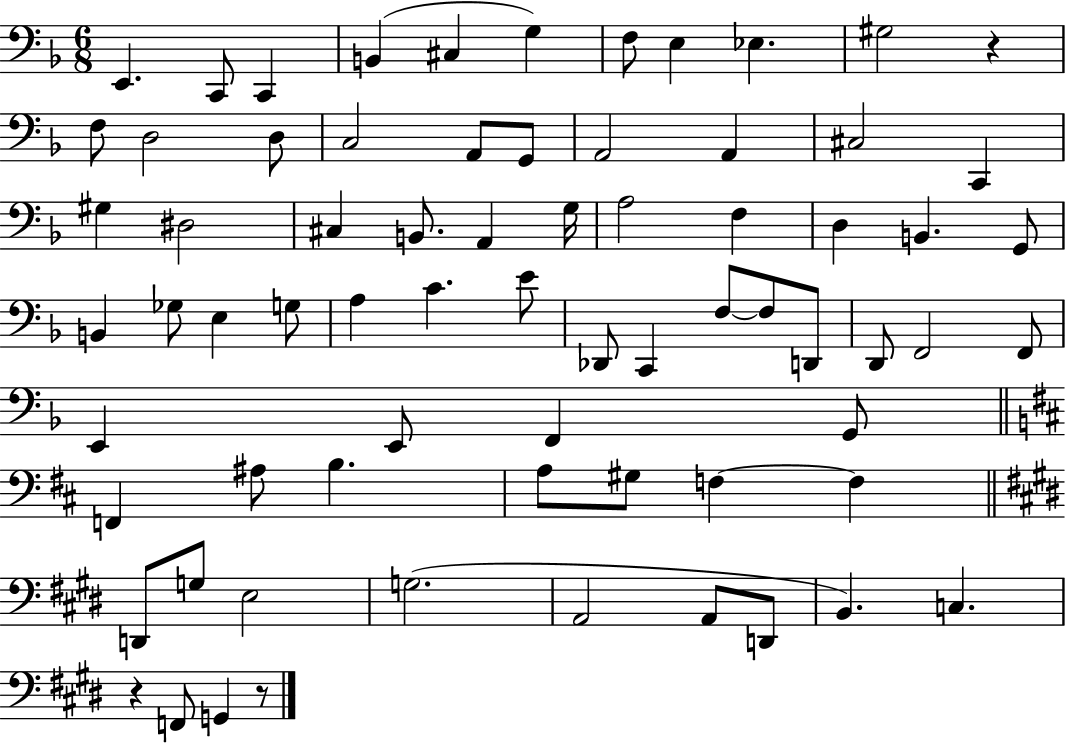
X:1
T:
M:6/8
L:1/8
K:F clef=bass
E,,3 C,, C,,2 | (=B,,2 ^C,2 G,2) | F, E,2 _E,3 | ^G,4 z2 |
F, D,4 D, | C,4 A,, G,, | A,,4 A,,2 | ^C,4 =C,,2 |
^G,2 ^D,4 | ^C,2 =B,,3/2 A,,2 G,/2 | A,4 F,2 | D,2 =B,,3 G,, |
=B,,2 _G, E,2 =G, | A,2 C3 E | _D,, C,,2 F,- F, =D,, | D,, F,,4 F,, |
E,,2 E,, F,,2 G,, ||
K:D clef=bass
=F,,2 ^A, B,3 | A, ^G, =F,2- =F,2 ||
K:E clef=bass
=D,, =G, E,4 | (=G,6 | A,,4 A,, =D,, | B,,3) =C,3 |
z2 =F,, =G,,2 z |]